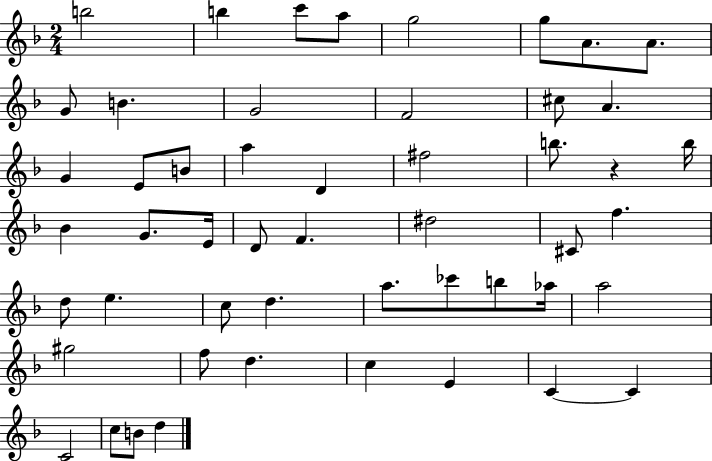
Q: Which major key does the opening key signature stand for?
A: F major